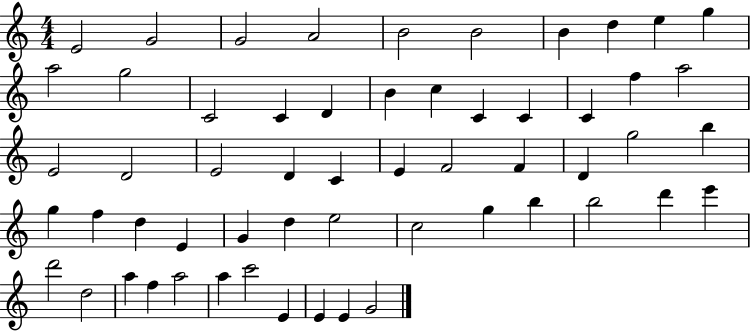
{
  \clef treble
  \numericTimeSignature
  \time 4/4
  \key c \major
  e'2 g'2 | g'2 a'2 | b'2 b'2 | b'4 d''4 e''4 g''4 | \break a''2 g''2 | c'2 c'4 d'4 | b'4 c''4 c'4 c'4 | c'4 f''4 a''2 | \break e'2 d'2 | e'2 d'4 c'4 | e'4 f'2 f'4 | d'4 g''2 b''4 | \break g''4 f''4 d''4 e'4 | g'4 d''4 e''2 | c''2 g''4 b''4 | b''2 d'''4 e'''4 | \break d'''2 d''2 | a''4 f''4 a''2 | a''4 c'''2 e'4 | e'4 e'4 g'2 | \break \bar "|."
}